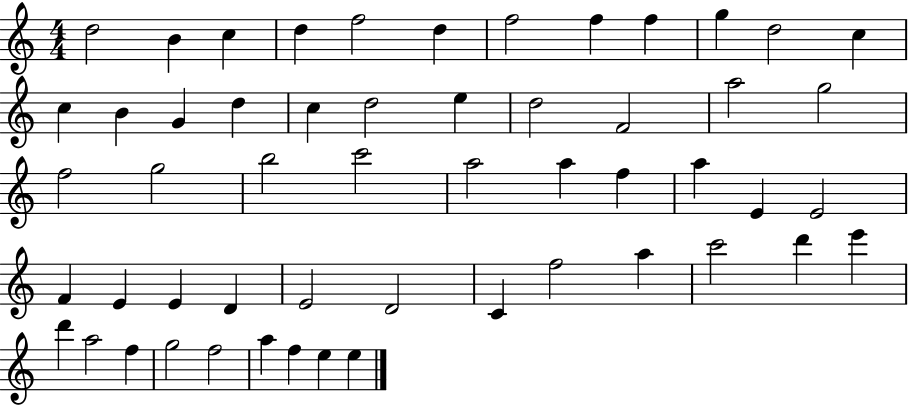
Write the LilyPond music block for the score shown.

{
  \clef treble
  \numericTimeSignature
  \time 4/4
  \key c \major
  d''2 b'4 c''4 | d''4 f''2 d''4 | f''2 f''4 f''4 | g''4 d''2 c''4 | \break c''4 b'4 g'4 d''4 | c''4 d''2 e''4 | d''2 f'2 | a''2 g''2 | \break f''2 g''2 | b''2 c'''2 | a''2 a''4 f''4 | a''4 e'4 e'2 | \break f'4 e'4 e'4 d'4 | e'2 d'2 | c'4 f''2 a''4 | c'''2 d'''4 e'''4 | \break d'''4 a''2 f''4 | g''2 f''2 | a''4 f''4 e''4 e''4 | \bar "|."
}